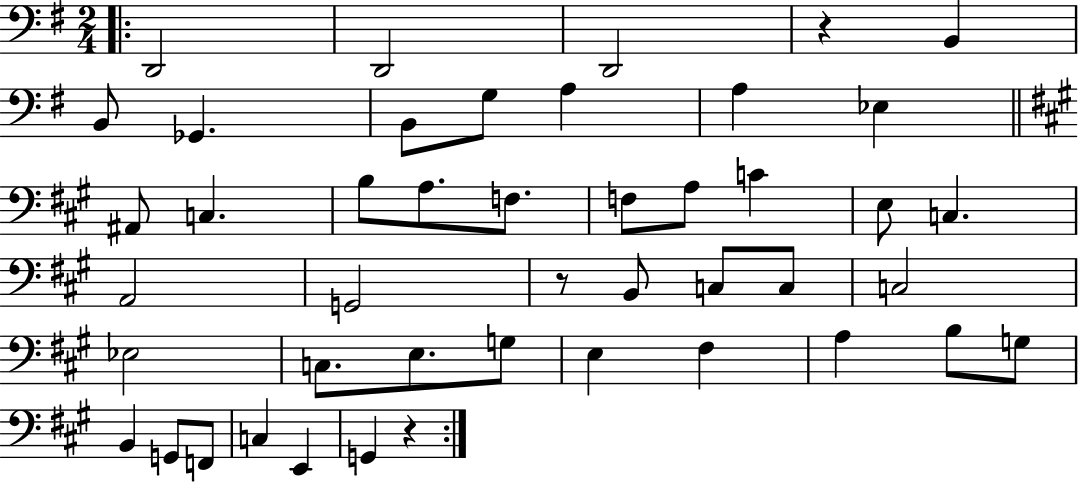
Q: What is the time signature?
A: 2/4